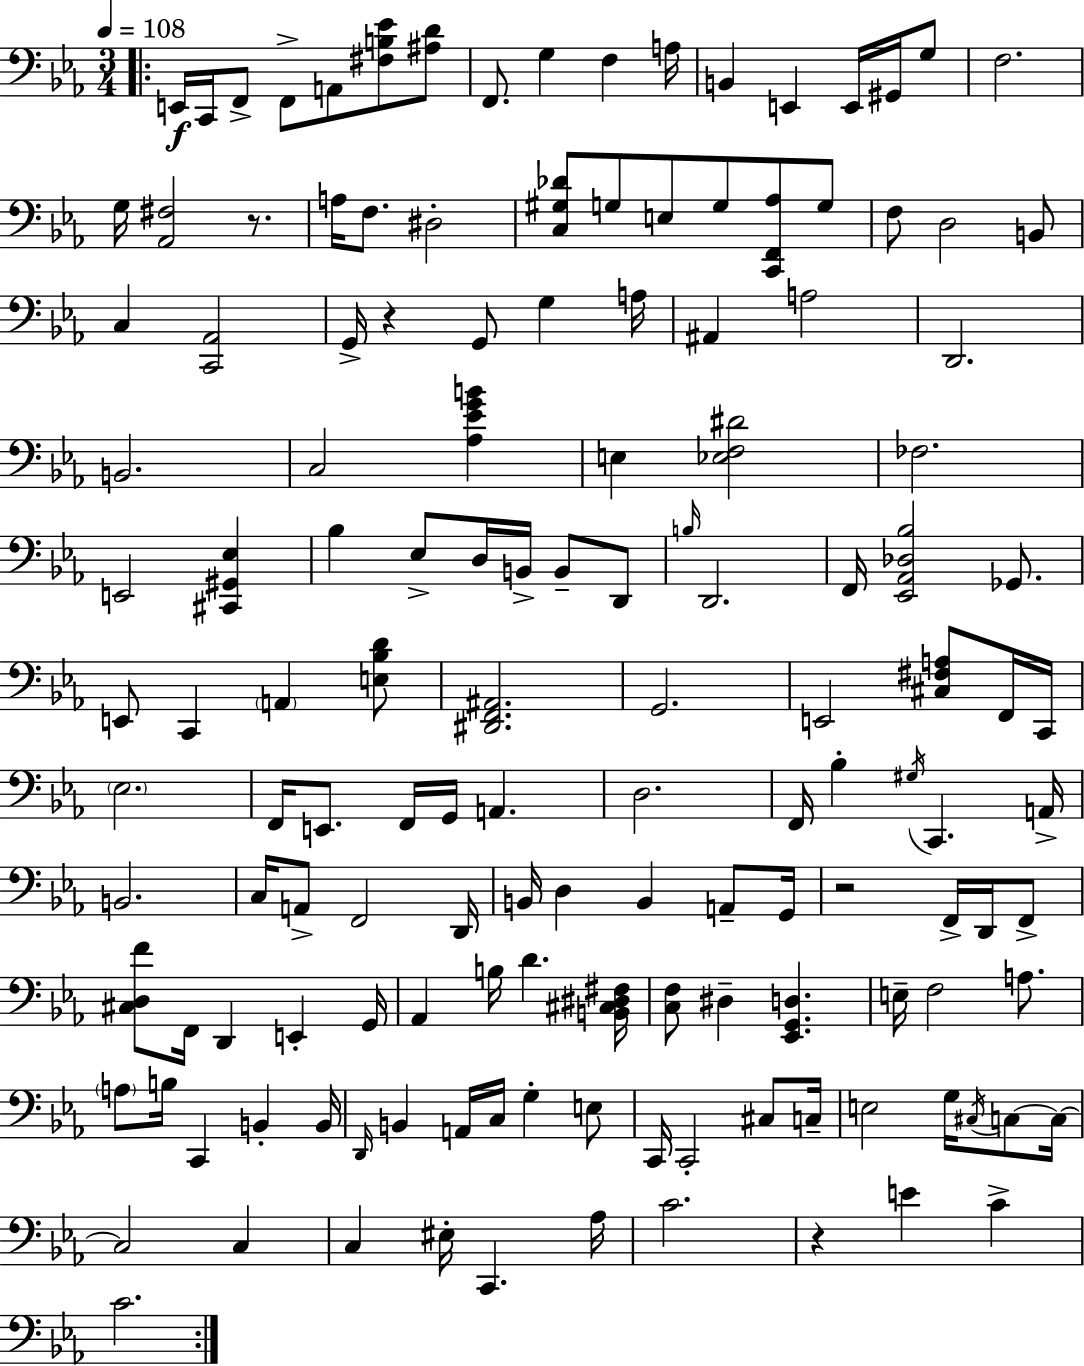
{
  \clef bass
  \numericTimeSignature
  \time 3/4
  \key c \minor
  \tempo 4 = 108
  \repeat volta 2 { \bar ".|:" e,16\f c,16 f,8-> f,8-> a,8 <fis b ees'>8 <ais d'>8 | f,8. g4 f4 a16 | b,4 e,4 e,16 gis,16 g8 | f2. | \break g16 <aes, fis>2 r8. | a16 f8. dis2-. | <c gis des'>8 g8 e8 g8 <c, f, aes>8 g8 | f8 d2 b,8 | \break c4 <c, aes,>2 | g,16-> r4 g,8 g4 a16 | ais,4 a2 | d,2. | \break b,2. | c2 <aes ees' g' b'>4 | e4 <ees f dis'>2 | fes2. | \break e,2 <cis, gis, ees>4 | bes4 ees8-> d16 b,16-> b,8-- d,8 | \grace { b16 } d,2. | f,16 <ees, aes, des bes>2 ges,8. | \break e,8 c,4 \parenthesize a,4 <e bes d'>8 | <dis, f, ais,>2. | g,2. | e,2 <cis fis a>8 f,16 c,16 | \break \parenthesize ees2. | f,16 e,8. f,16 g,16 a,4. | d2. | f,16 bes4-. \acciaccatura { gis16 } c,4. a,16-> | \break b,2. | c16 a,8-> f,2 d,16 | b,16 d4 b,4 a,8-- g,16 | r2 f,16-> d,16 f,8-> | \break <cis d f'>8 f,16 d,4 e,4-. g,16 | aes,4 b16 d'4. <b, cis dis fis>16 | <c f>8 dis4-- <ees, g, d>4. | e16-- f2 a8. | \break \parenthesize a8 b16 c,4 b,4-. b,16 | \grace { d,16 } b,4 a,16 c16 g4-. e8 | c,16 c,2-. cis8 c16-- | e2 g16 \acciaccatura { cis16 } c8~ c16~ | \break c2 c4 | c4 eis16-. c,4. aes16 | c'2. | r4 e'4 c'4-> | \break c'2. | }
}